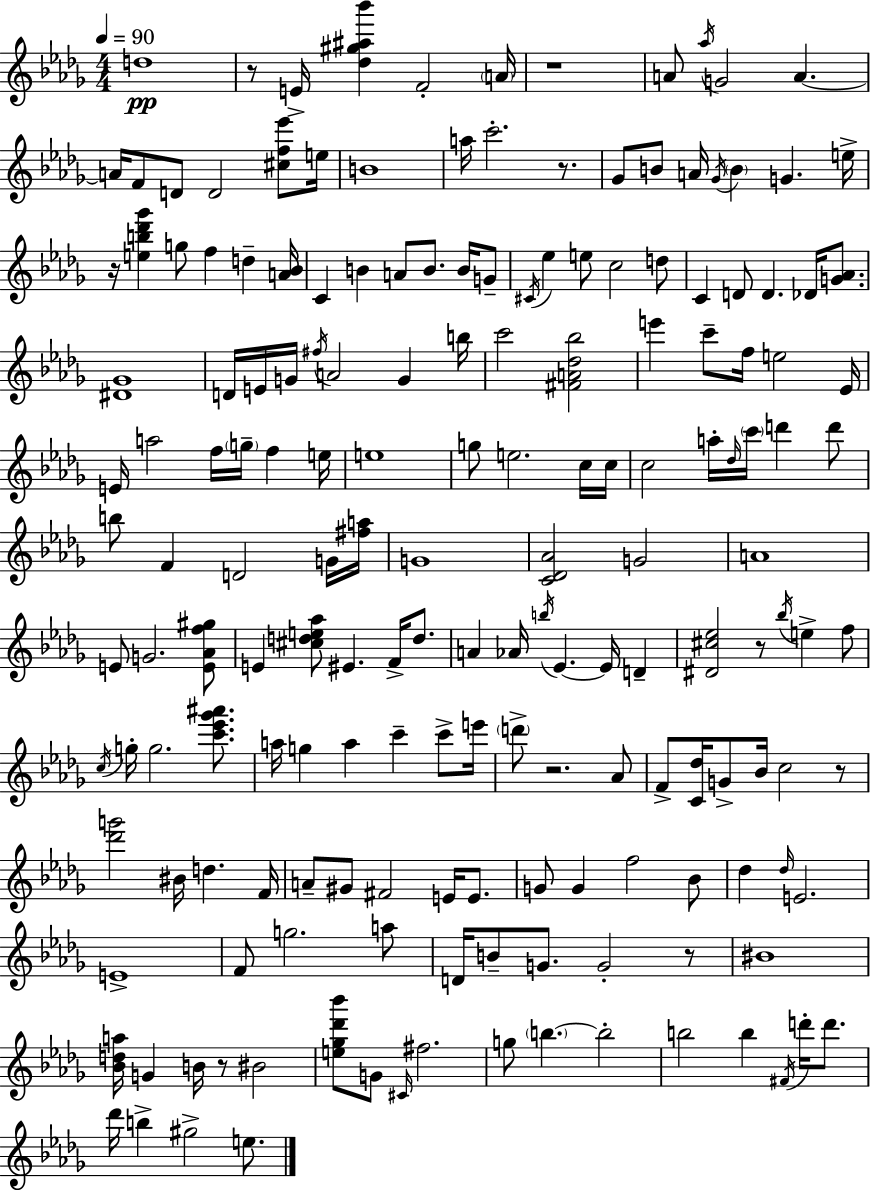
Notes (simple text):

D5/w R/e E4/s [Db5,G#5,A#5,Bb6]/q F4/h A4/s R/w A4/e {Ab5/s} G4/h A4/q. A4/s F4/e D4/e D4/h [C#5,F5,Eb6]/e E5/s B4/w A5/s C6/h. R/e. Gb4/e B4/e A4/s {Gb4/s} B4/q G4/q. E5/s R/s [E5,B5,Db6,Gb6]/q G5/e F5/q D5/q [A4,Bb4]/s C4/q B4/q A4/e B4/e. B4/s G4/e {C#4/s} Eb5/q E5/e C5/h D5/e C4/q D4/e D4/q. Db4/s [G4,Ab4]/e. [D#4,Gb4]/w D4/s E4/s G4/s {F#5/s} A4/h G4/q B5/s C6/h [F#4,A4,Db5,Bb5]/h E6/q C6/e F5/s E5/h Eb4/s E4/s A5/h F5/s G5/s F5/q E5/s E5/w G5/e E5/h. C5/s C5/s C5/h A5/s {Db5/s} C6/s D6/q D6/e B5/e F4/q D4/h G4/s [F#5,A5]/s G4/w [C4,Db4,Ab4]/h G4/h A4/w E4/e G4/h. [E4,Ab4,F5,G#5]/e E4/q [C#5,D5,E5,Ab5]/e E#4/q. F4/s D5/e. A4/q Ab4/s {B5/s} Eb4/q. Eb4/s D4/q [D#4,C#5,Eb5]/h R/e {Bb5/s} E5/q F5/e {C5/s} G5/s G5/h. [C6,Eb6,Gb6,A#6]/e. A5/s G5/q A5/q C6/q C6/e E6/s D6/e R/h. Ab4/e F4/e [C4,Db5]/s G4/e Bb4/s C5/h R/e [Db6,G6]/h B#4/s D5/q. F4/s A4/e G#4/e F#4/h E4/s E4/e. G4/e G4/q F5/h Bb4/e Db5/q {Db5/s} E4/h. E4/w F4/e G5/h. A5/e D4/s B4/e G4/e. G4/h R/e B#4/w [Bb4,D5,A5]/s G4/q B4/s R/e B#4/h [E5,Gb5,Db6,Bb6]/e G4/e {C#4/s} F#5/h. G5/e B5/q. B5/h B5/h B5/q {F#4/s} D6/s D6/e. Db6/s B5/q G#5/h E5/e.